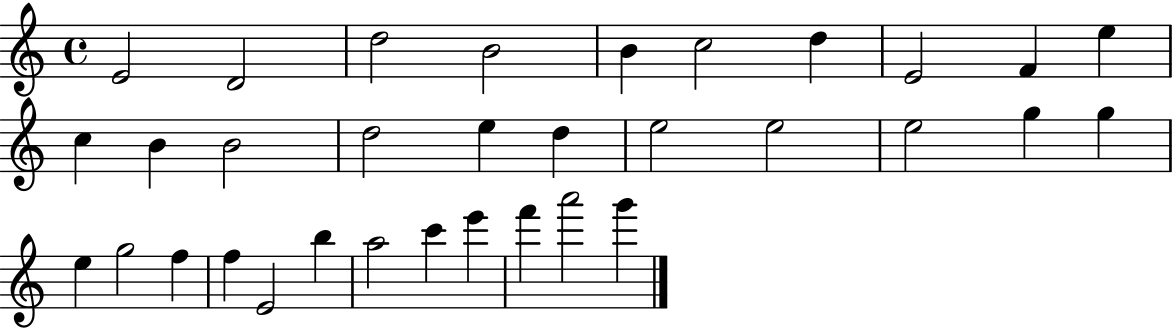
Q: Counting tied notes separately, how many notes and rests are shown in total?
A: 33